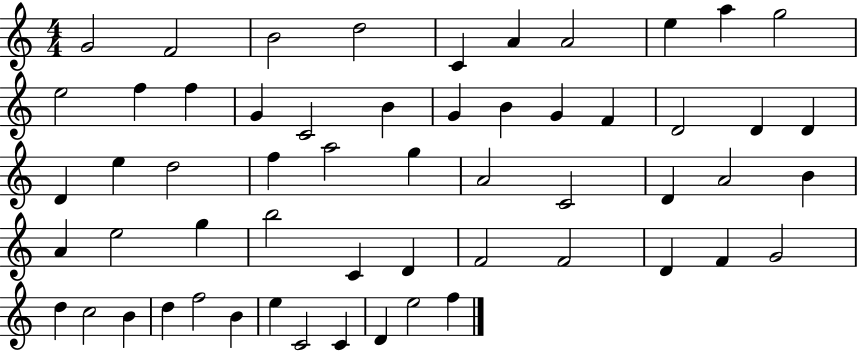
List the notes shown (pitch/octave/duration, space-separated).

G4/h F4/h B4/h D5/h C4/q A4/q A4/h E5/q A5/q G5/h E5/h F5/q F5/q G4/q C4/h B4/q G4/q B4/q G4/q F4/q D4/h D4/q D4/q D4/q E5/q D5/h F5/q A5/h G5/q A4/h C4/h D4/q A4/h B4/q A4/q E5/h G5/q B5/h C4/q D4/q F4/h F4/h D4/q F4/q G4/h D5/q C5/h B4/q D5/q F5/h B4/q E5/q C4/h C4/q D4/q E5/h F5/q